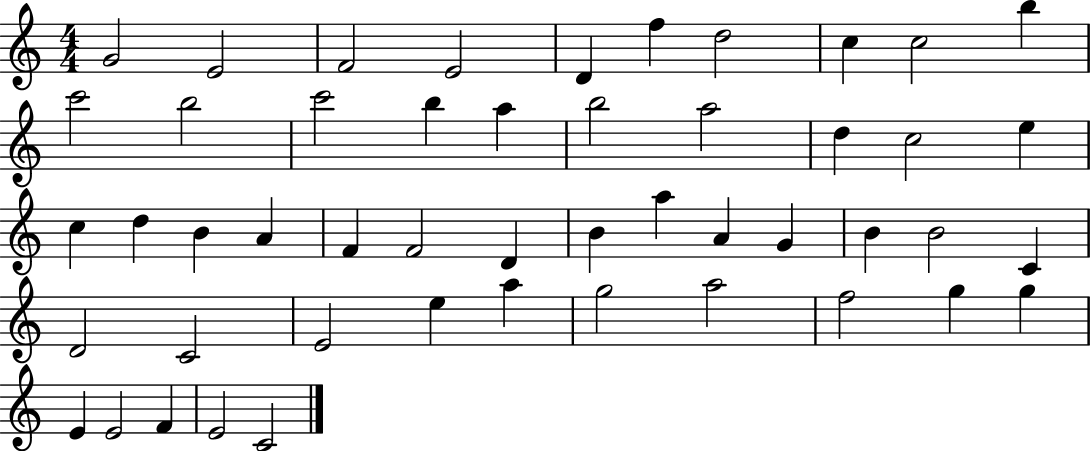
X:1
T:
M:4/4
L:1/8
K:C
G4 E4 | F4 E4 | D2 f2 d4 | c2 c4 b2 |
c'4 b4 | c'4 b2 a2 | b4 a4 | d2 c4 e2 |
c2 d2 B2 A2 | F2 F4 D2 | B2 a2 A2 G2 | B2 B4 C2 |
D4 C4 | E4 e2 a2 | g4 a4 | f4 g2 g2 |
E2 E4 F2 | E4 C4 |]